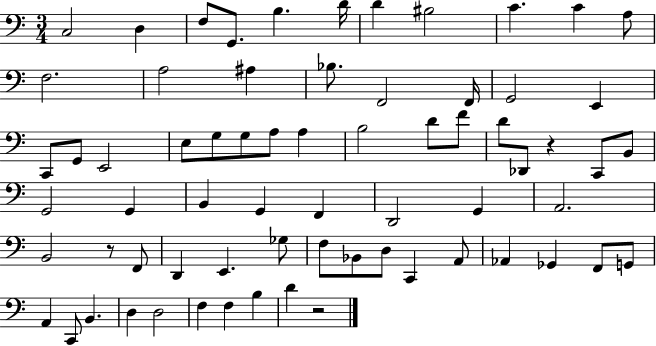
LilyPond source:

{
  \clef bass
  \numericTimeSignature
  \time 3/4
  \key c \major
  c2 d4 | f8 g,8. b4. d'16 | d'4 bis2 | c'4. c'4 a8 | \break f2. | a2 ais4 | bes8. f,2 f,16 | g,2 e,4 | \break c,8 g,8 e,2 | e8 g8 g8 a8 a4 | b2 d'8 f'8 | d'8 des,8 r4 c,8 b,8 | \break g,2 g,4 | b,4 g,4 f,4 | d,2 g,4 | a,2. | \break b,2 r8 f,8 | d,4 e,4. ges8 | f8 bes,8 d8 c,4 a,8 | aes,4 ges,4 f,8 g,8 | \break a,4 c,8 b,4. | d4 d2 | f4 f4 b4 | d'4 r2 | \break \bar "|."
}